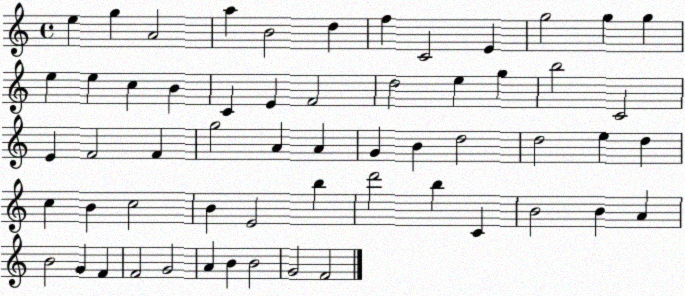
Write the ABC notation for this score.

X:1
T:
M:C
L:1/8
K:C
e2 g2 A4 | a2 B4 d2 | f2 C4 E2 | g4 g2 g2 |
e2 e2 c2 B2 | C2 E2 F4 | d4 e2 g2 | b4 C4 |
E2 F4 F2 | g4 A2 A2 | G2 B2 d4 | d4 e2 d2 |
c2 B2 c4 | B2 E4 b2 | d'4 b2 C2 | B4 B2 A2 |
B4 G2 F2 | F4 G4 | A2 B2 B4 | G4 F4 |]